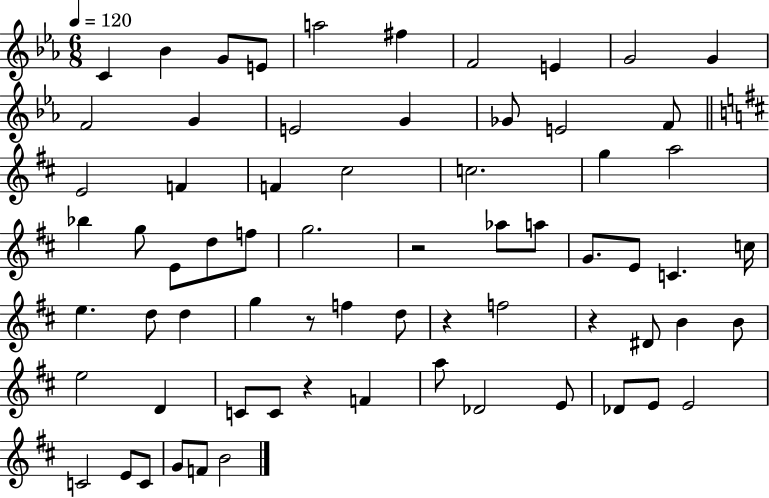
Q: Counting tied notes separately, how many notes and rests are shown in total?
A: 68